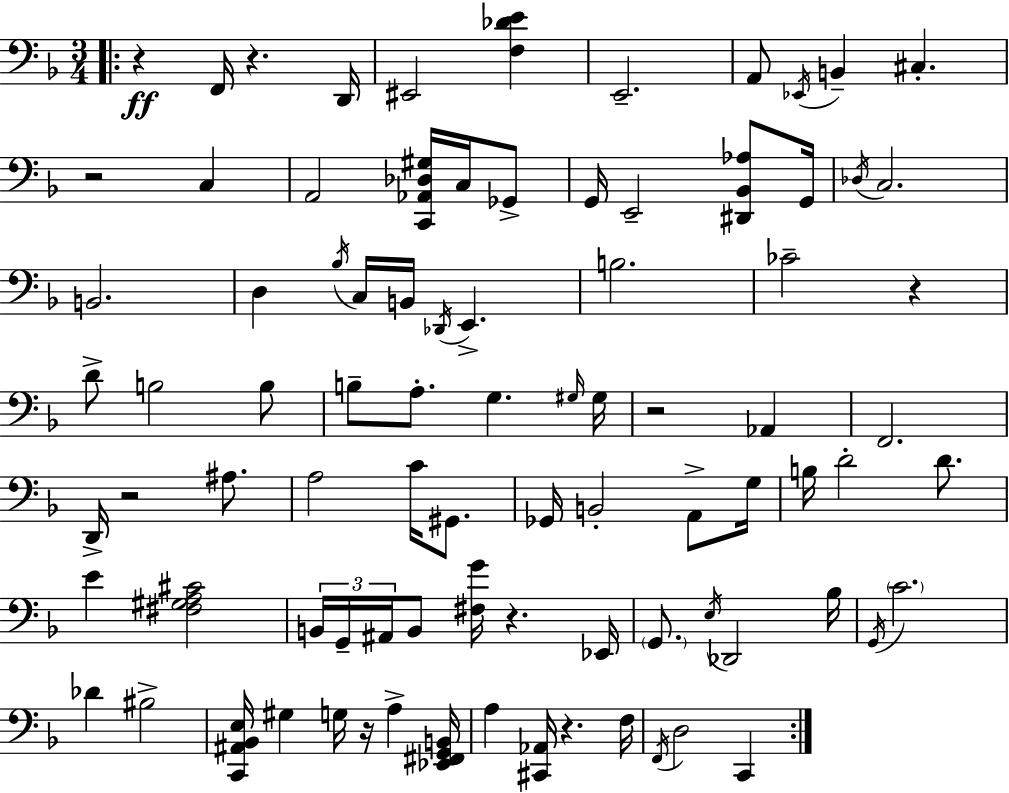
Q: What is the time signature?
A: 3/4